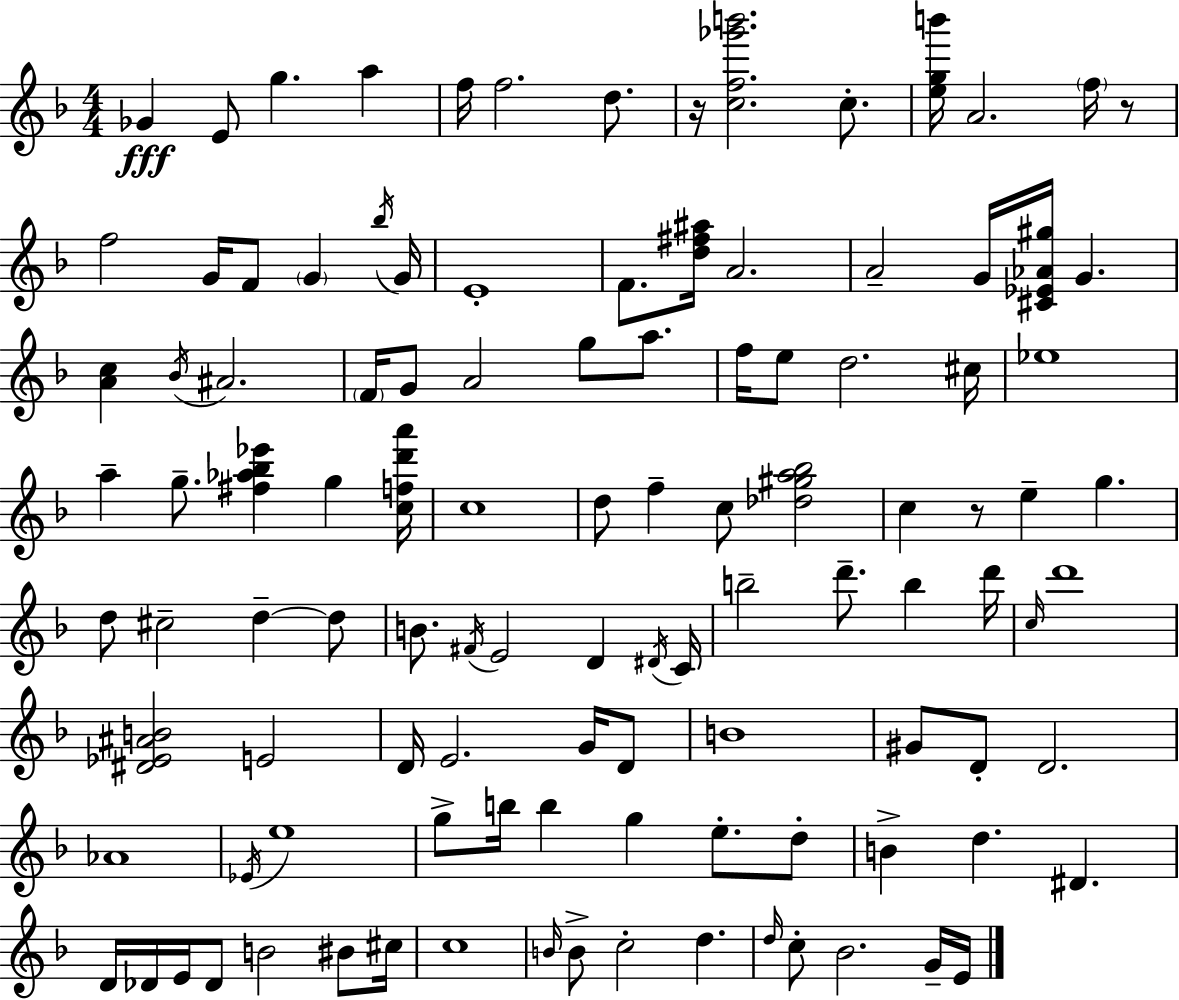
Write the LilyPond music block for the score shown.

{
  \clef treble
  \numericTimeSignature
  \time 4/4
  \key f \major
  ges'4\fff e'8 g''4. a''4 | f''16 f''2. d''8. | r16 <c'' f'' ges''' b'''>2. c''8.-. | <e'' g'' b'''>16 a'2. \parenthesize f''16 r8 | \break f''2 g'16 f'8 \parenthesize g'4 \acciaccatura { bes''16 } g'16 | e'1-. | f'8. <d'' fis'' ais''>16 a'2. | a'2-- g'16 <cis' ees' aes' gis''>16 g'4. | \break <a' c''>4 \acciaccatura { bes'16 } ais'2. | \parenthesize f'16 g'8 a'2 g''8 a''8. | f''16 e''8 d''2. cis''16 | ees''1 | \break a''4-- g''8.-- <fis'' aes'' bes'' ees'''>4 g''4 <c'' f'' d''' a'''>16 | c''1 | d''8 f''4-- c''8 <des'' gis'' a'' bes''>2 | c''4 r8 e''4-- g''4. | \break d''8 cis''2-- d''4--~ d''8 | b'8. \acciaccatura { fis'16 } e'2 d'4 \acciaccatura { dis'16 } c'16 | b''2-- d'''8.-- b''4 d'''16 | \grace { c''16 } d'''1 | \break <dis' ees' ais' b'>2 e'2 | d'16 e'2. g'16 d'8 | b'1 | gis'8 d'8-. d'2. | \break aes'1 | \acciaccatura { ees'16 } e''1 | g''8-> b''16 b''4 g''4 e''8.-. d''8-. | b'4-> d''4. dis'4. | \break d'16 des'16 e'16 des'8 b'2 bis'8 cis''16 | c''1 | \grace { b'16 } b'8-> c''2-. d''4. | \grace { d''16 } c''8-. bes'2. g'16-- e'16 | \break \bar "|."
}